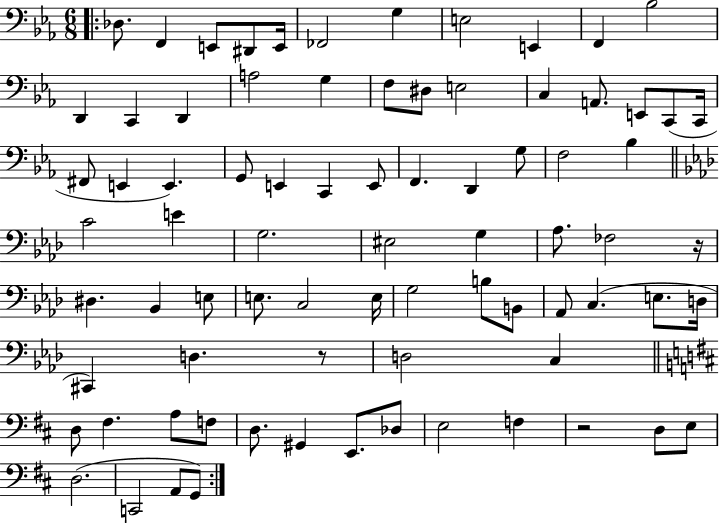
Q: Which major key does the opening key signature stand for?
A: Eb major